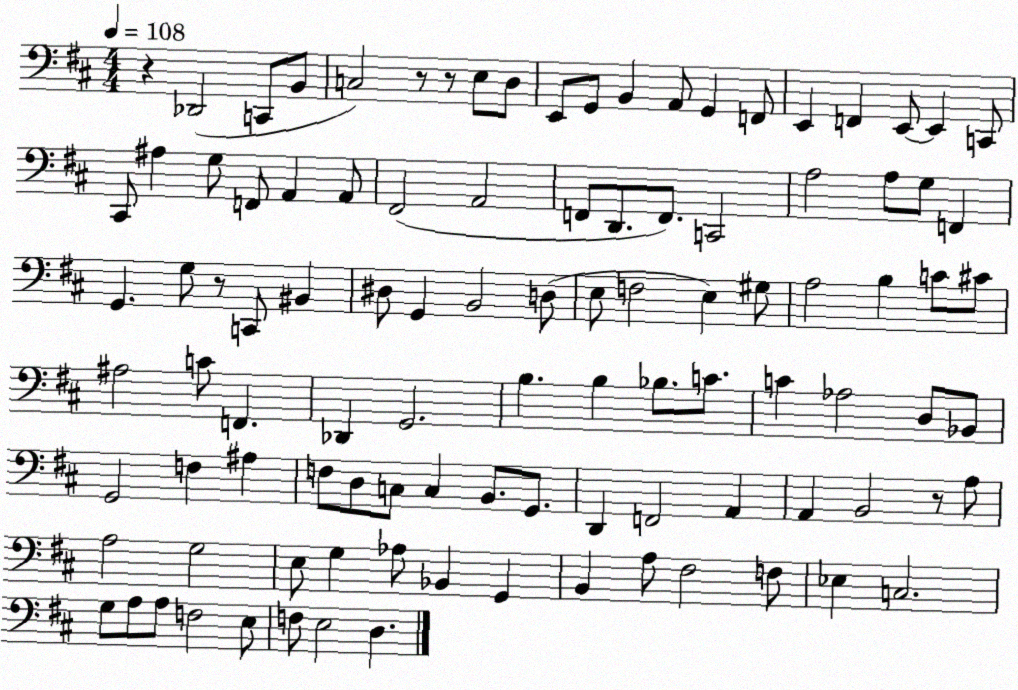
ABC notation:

X:1
T:
M:4/4
L:1/8
Q:1/4=108
K:D clef=bass
z2 (_D,,4 =C,, B,, | =C,4) z z E, D, | E,, G,, B,,2 A,, G,,2 =F,, | E,,2 =F,,2 E,,- E,,2 =C,, |
C,, ^A,2 G, =F,, =A,,2 =A,, | (F,,4 A,,4 | =F,, D,,3/2 =F,,3/2) =C,,4 | A,4 A, G, =F,,2 |
G,,3 G, z =C,, ^B,,2 | ^D, G,,2 B,,4 (=D, | E, =F,4 E,2) ^G, | A,4 B,2 =C ^C |
^A,4 =C =F,,3 | _D,,2 G,,6 | B,3 B,2 _B,3/2 =C3/2 | =C2 _A,4 D, _B,, |
G,,4 =F,2 ^A,2 | =F, D, =C, =C,2 B,,3/2 G,,3/2 | D,,2 =F,,4 A,,2 | A,,2 B,,4 z A, |
A,4 G,4 | E, G,2 _A, _B,,2 G,,2 | B,,2 A, F,4 =F, | _E,2 =C,6 |
G, A, A, =F,4 E, | =F, E,4 D,3 |]